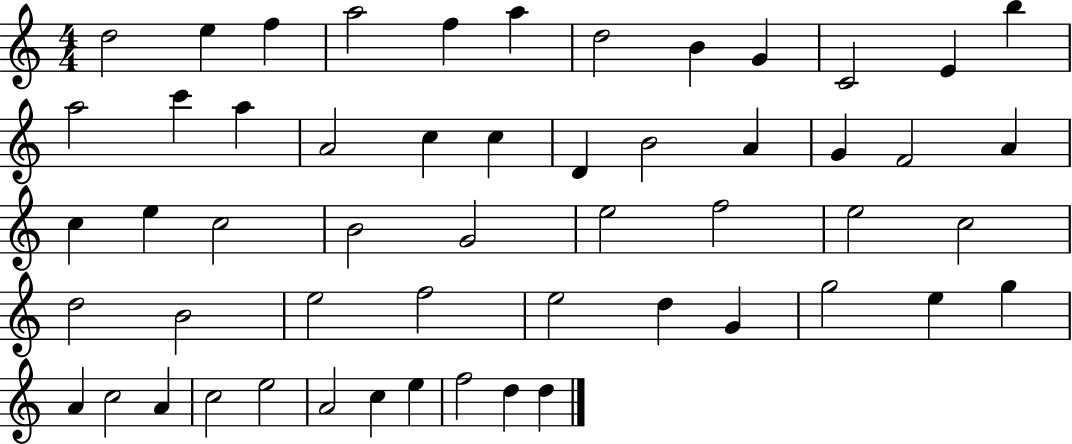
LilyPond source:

{
  \clef treble
  \numericTimeSignature
  \time 4/4
  \key c \major
  d''2 e''4 f''4 | a''2 f''4 a''4 | d''2 b'4 g'4 | c'2 e'4 b''4 | \break a''2 c'''4 a''4 | a'2 c''4 c''4 | d'4 b'2 a'4 | g'4 f'2 a'4 | \break c''4 e''4 c''2 | b'2 g'2 | e''2 f''2 | e''2 c''2 | \break d''2 b'2 | e''2 f''2 | e''2 d''4 g'4 | g''2 e''4 g''4 | \break a'4 c''2 a'4 | c''2 e''2 | a'2 c''4 e''4 | f''2 d''4 d''4 | \break \bar "|."
}